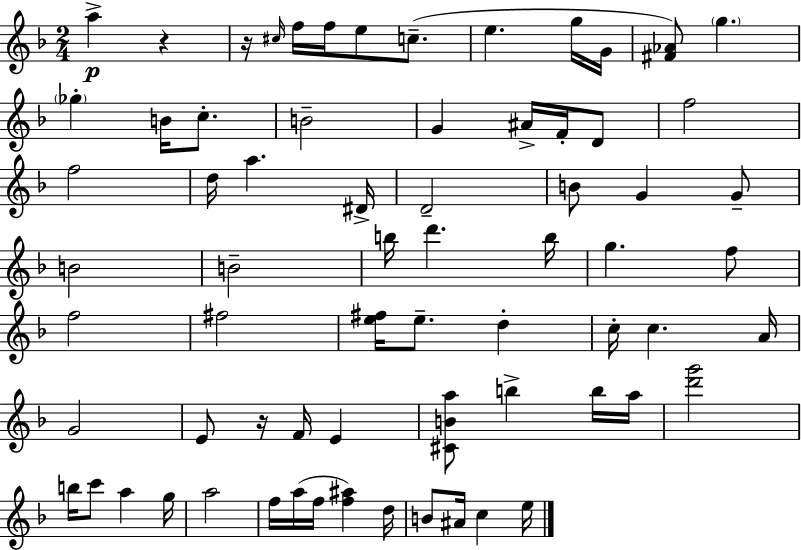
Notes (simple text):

A5/q R/q R/s {C#5/s} F5/s F5/s E5/e C5/e. E5/q. G5/s G4/s [F#4,Ab4]/e G5/q. Gb5/q B4/s C5/e. B4/h G4/q A#4/s F4/s D4/e F5/h F5/h D5/s A5/q. D#4/s D4/h B4/e G4/q G4/e B4/h B4/h B5/s D6/q. B5/s G5/q. F5/e F5/h F#5/h [E5,F#5]/s E5/e. D5/q C5/s C5/q. A4/s G4/h E4/e R/s F4/s E4/q [C#4,B4,A5]/e B5/q B5/s A5/s [D6,G6]/h B5/s C6/e A5/q G5/s A5/h F5/s A5/s F5/s [F5,A#5]/q D5/s B4/e A#4/s C5/q E5/s